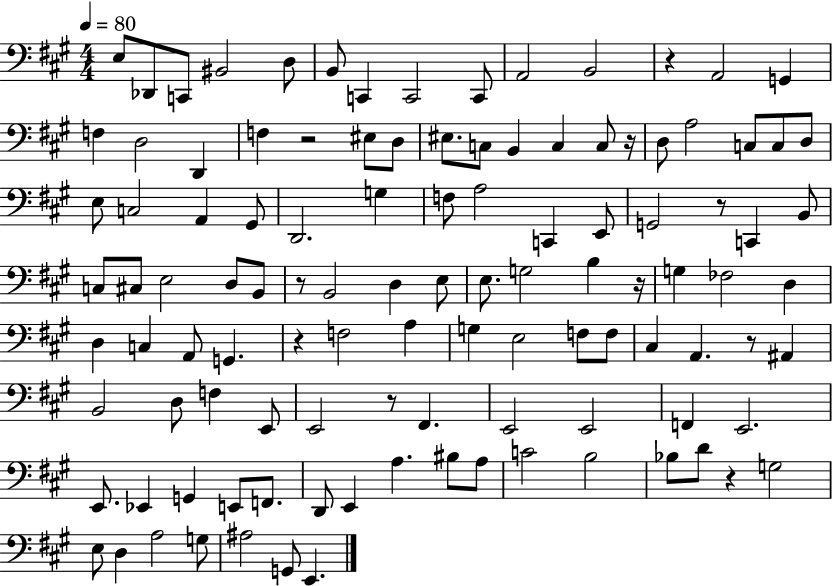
X:1
T:
M:4/4
L:1/8
Q:1/4=80
K:A clef=bass
E, _D,, =C,, ^B,,4 =D, | B,, =C,,2 =C,,4 =C,, | A,,4 B,,4 | z2 A,,4 =G,,2 |
=F,2 D,4 D,,2 | =F,2 z4 ^E, D, | ^E,3/2 =C, B,,2 =C,2 =C, z/2 | D, A,4 =C, =C, D, |
E, =C,4 A,,2 G,, | D,,6 =G,2 | =F, A,4 =C,,2 E,, | =G,,4 z =C,,2 B,, |
=C, ^C, E,4 D, B,, | z B,,4 D,2 E, | E,3/2 =G,4 B,2 z/2 | =G,2 _F,4 D,2 |
D,2 =C,2 A,, =G,,3 | z2 =F,4 A,2 | =G,2 E,4 =F, =F, | C,2 A,,3 z ^A,,2 |
B,,4 D, =F,2 E,, | E,,4 z F,,3 | E,,4 E,,4 | =F,,2 E,,6 |
E,,3/2 _E,,2 =G,,2 =E,, =F,,3/2 | D,, E,,2 A,3 ^B, A, | =C4 B,4 | _B, D z2 =G,4 |
E, D,2 A,4 =G, | ^A,4 =G,, E,,3 |]